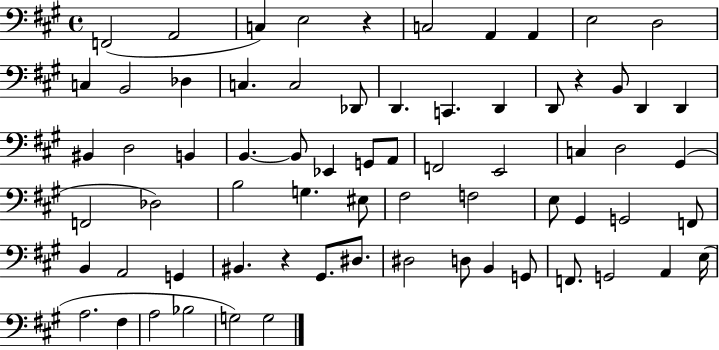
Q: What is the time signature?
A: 4/4